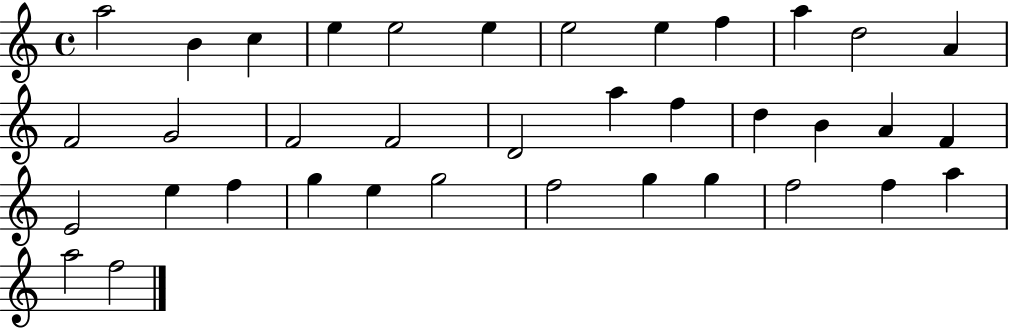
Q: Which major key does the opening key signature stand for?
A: C major